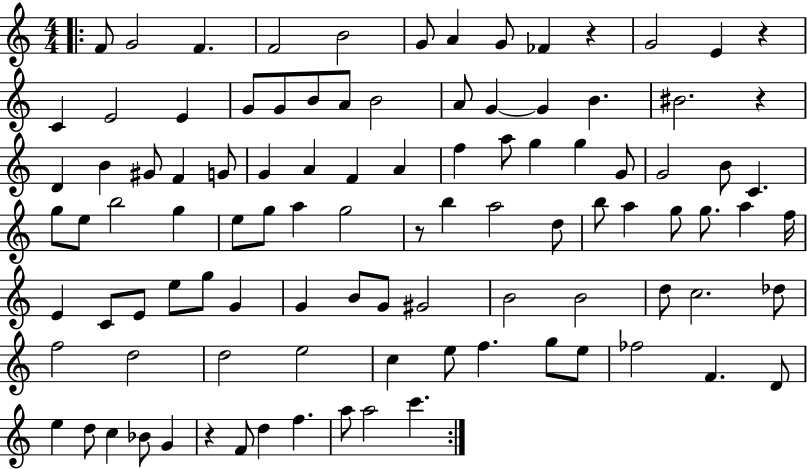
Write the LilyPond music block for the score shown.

{
  \clef treble
  \numericTimeSignature
  \time 4/4
  \key c \major
  \repeat volta 2 { \bar ".|:" f'8 g'2 f'4. | f'2 b'2 | g'8 a'4 g'8 fes'4 r4 | g'2 e'4 r4 | \break c'4 e'2 e'4 | g'8 g'8 b'8 a'8 b'2 | a'8 g'4~ g'4 b'4. | bis'2. r4 | \break d'4 b'4 gis'8 f'4 g'8 | g'4 a'4 f'4 a'4 | f''4 a''8 g''4 g''4 g'8 | g'2 b'8 c'4. | \break g''8 e''8 b''2 g''4 | e''8 g''8 a''4 g''2 | r8 b''4 a''2 d''8 | b''8 a''4 g''8 g''8. a''4 f''16 | \break e'4 c'8 e'8 e''8 g''8 g'4 | g'4 b'8 g'8 gis'2 | b'2 b'2 | d''8 c''2. des''8 | \break f''2 d''2 | d''2 e''2 | c''4 e''8 f''4. g''8 e''8 | fes''2 f'4. d'8 | \break e''4 d''8 c''4 bes'8 g'4 | r4 f'8 d''4 f''4. | a''8 a''2 c'''4. | }
}